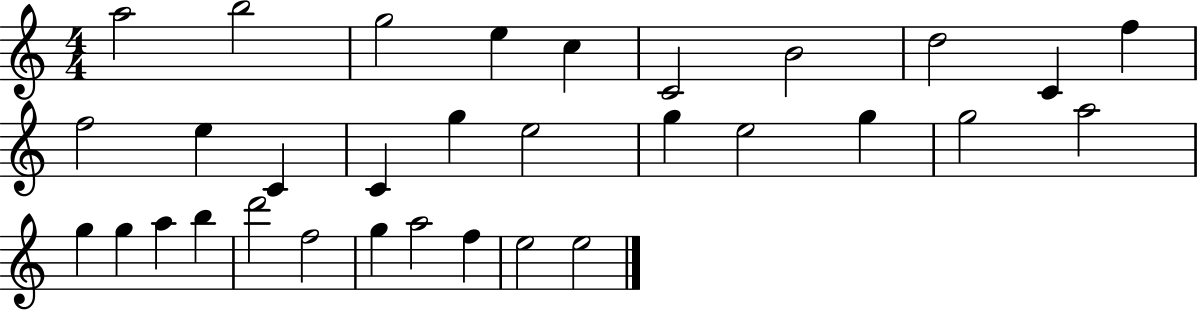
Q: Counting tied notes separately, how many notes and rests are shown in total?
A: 32